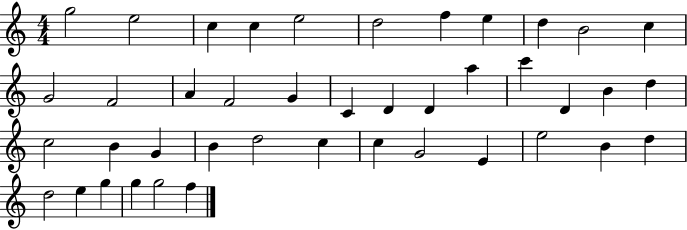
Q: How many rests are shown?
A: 0